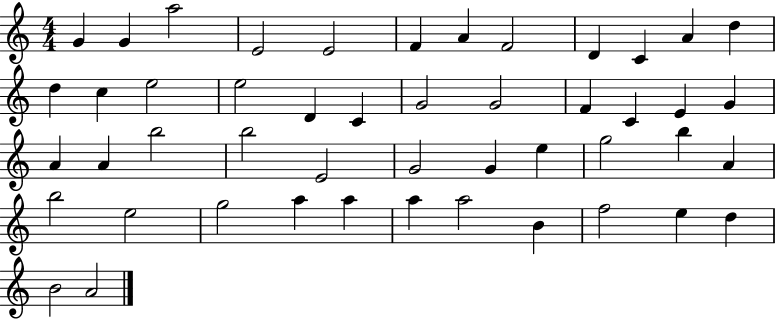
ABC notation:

X:1
T:
M:4/4
L:1/8
K:C
G2 G2 a4 | E4 E4 | F2 A2 F4 | D2 C2 A2 d2 |
d2 c2 e4 | e4 D2 C2 | G4 G4 | F2 C2 E2 G2 |
A2 A2 b4 | b4 E4 | G4 G2 e2 | g4 b2 A2 |
b4 e4 | g4 a2 a2 | a2 a4 B2 | f4 e2 d2 |
B4 A4 |]